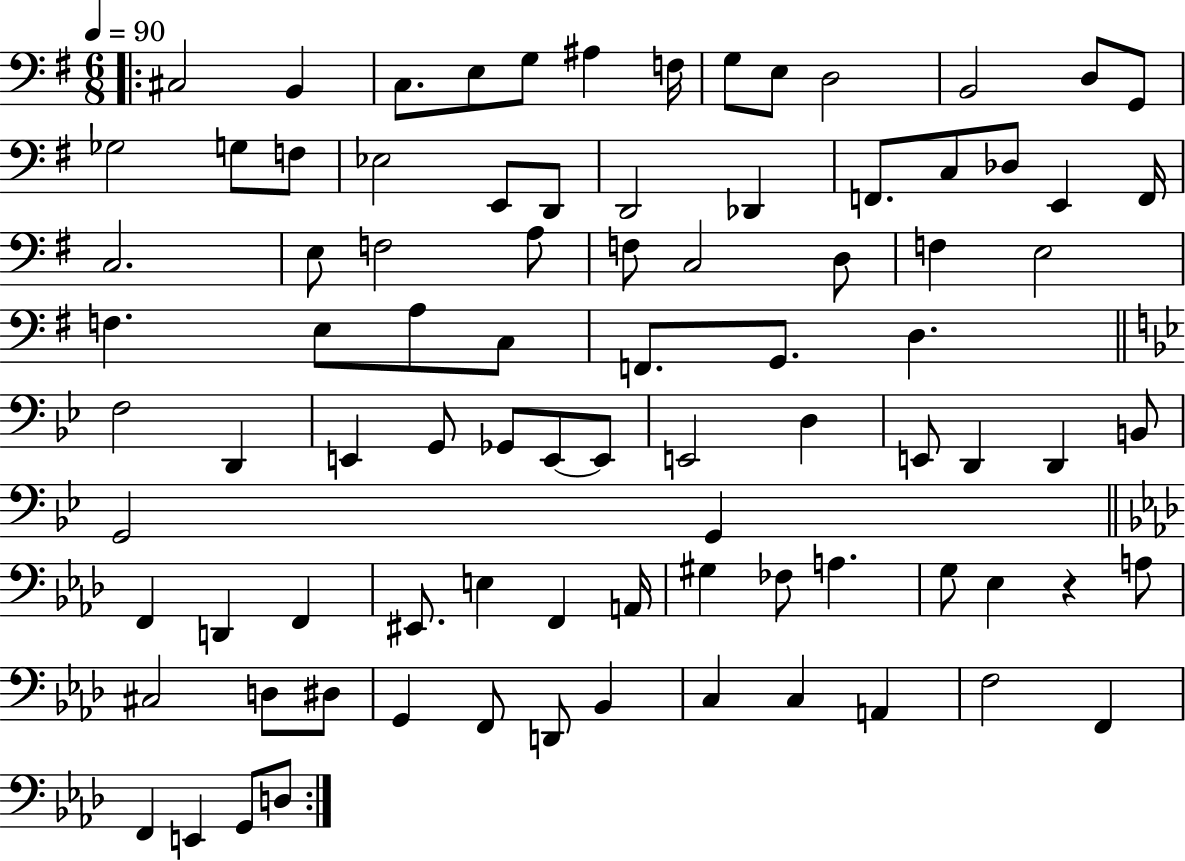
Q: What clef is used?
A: bass